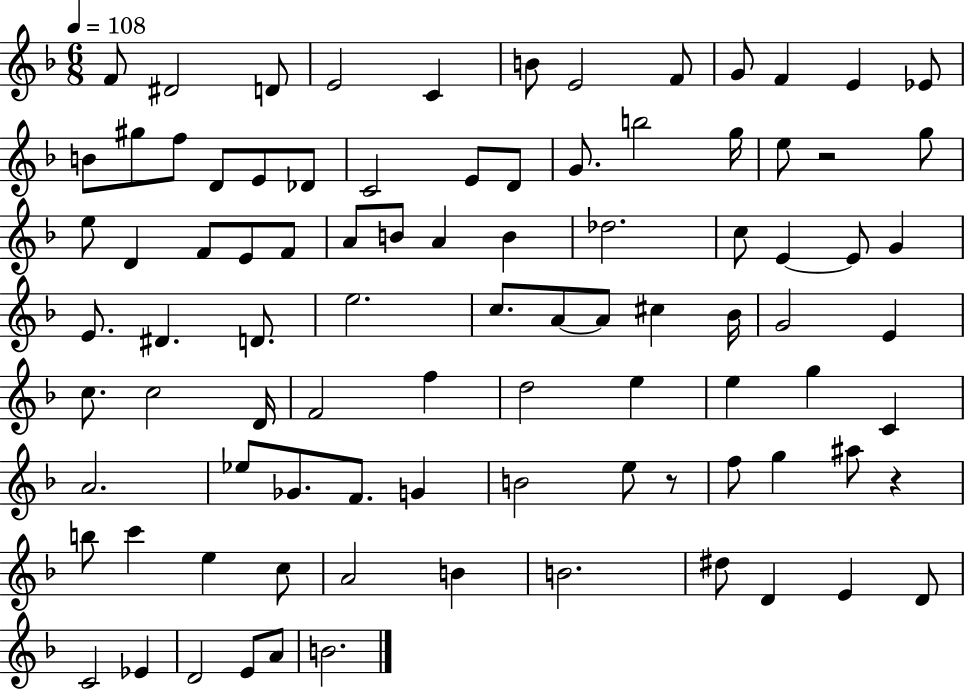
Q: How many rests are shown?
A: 3